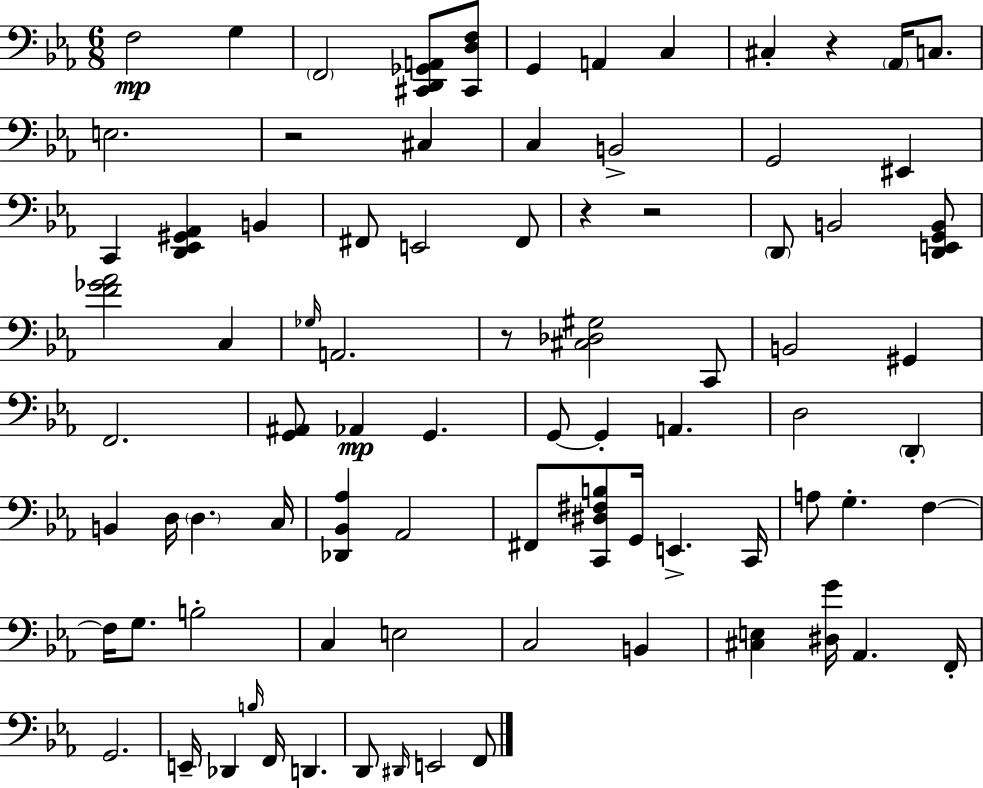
F3/h G3/q F2/h [C#2,D2,Gb2,A2]/e [C#2,D3,F3]/e G2/q A2/q C3/q C#3/q R/q Ab2/s C3/e. E3/h. R/h C#3/q C3/q B2/h G2/h E#2/q C2/q [D2,Eb2,G#2,Ab2]/q B2/q F#2/e E2/h F#2/e R/q R/h D2/e B2/h [D2,E2,G2,B2]/e [F4,Gb4,Ab4]/h C3/q {Gb3/s} A2/h. R/e [C#3,Db3,G#3]/h C2/e B2/h G#2/q F2/h. [G2,A#2]/e Ab2/q G2/q. G2/e G2/q A2/q. D3/h D2/q B2/q D3/s D3/q. C3/s [Db2,Bb2,Ab3]/q Ab2/h F#2/e [C2,D#3,F#3,B3]/e G2/s E2/q. C2/s A3/e G3/q. F3/q F3/s G3/e. B3/h C3/q E3/h C3/h B2/q [C#3,E3]/q [D#3,G4]/s Ab2/q. F2/s G2/h. E2/s Db2/q {B3/s} F2/s D2/q. D2/e {D#2/s} E2/h F2/e